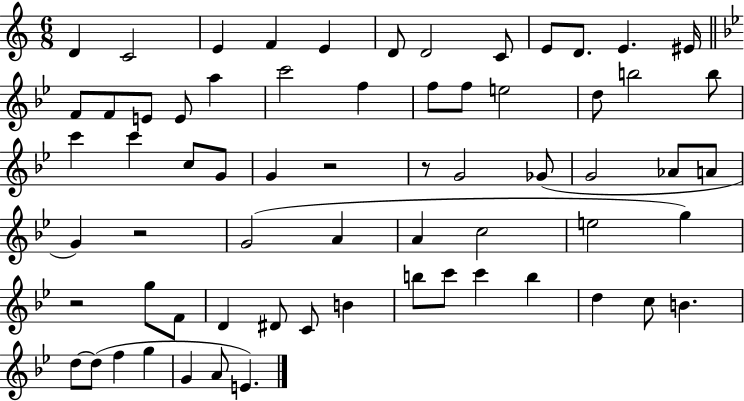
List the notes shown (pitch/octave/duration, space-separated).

D4/q C4/h E4/q F4/q E4/q D4/e D4/h C4/e E4/e D4/e. E4/q. E#4/s F4/e F4/e E4/e E4/e A5/q C6/h F5/q F5/e F5/e E5/h D5/e B5/h B5/e C6/q C6/q C5/e G4/e G4/q R/h R/e G4/h Gb4/e G4/h Ab4/e A4/e G4/q R/h G4/h A4/q A4/q C5/h E5/h G5/q R/h G5/e F4/e D4/q D#4/e C4/e B4/q B5/e C6/e C6/q B5/q D5/q C5/e B4/q. D5/e D5/e F5/q G5/q G4/q A4/e E4/q.